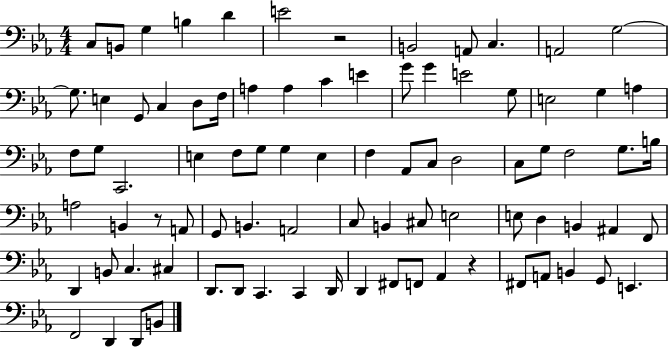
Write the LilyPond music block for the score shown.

{
  \clef bass
  \numericTimeSignature
  \time 4/4
  \key ees \major
  c8 b,8 g4 b4 d'4 | e'2 r2 | b,2 a,8 c4. | a,2 g2~ | \break g8. e4 g,8 c4 d8 f16 | a4 a4 c'4 e'4 | g'8 g'4 e'2 g8 | e2 g4 a4 | \break f8 g8 c,2. | e4 f8 g8 g4 e4 | f4 aes,8 c8 d2 | c8 g8 f2 g8. b16 | \break a2 b,4 r8 a,8 | g,8 b,4. a,2 | c8 b,4 cis8 e2 | e8 d4 b,4 ais,4 f,8 | \break d,4 b,8 c4. cis4 | d,8. d,8 c,4. c,4 d,16 | d,4 fis,8 f,8 aes,4 r4 | fis,8 a,8 b,4 g,8 e,4. | \break f,2 d,4 d,8 b,8 | \bar "|."
}